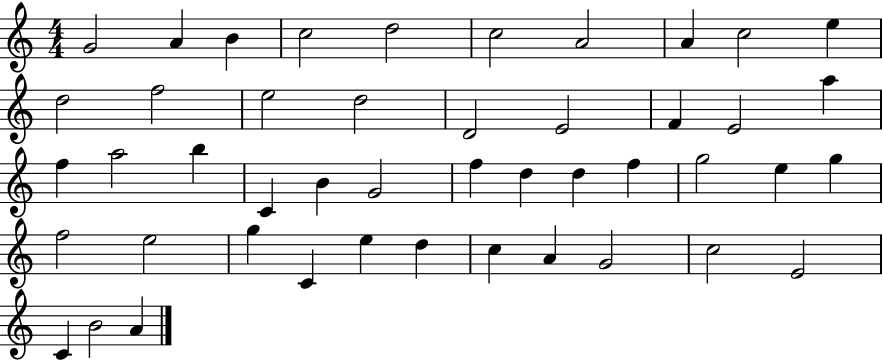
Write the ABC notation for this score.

X:1
T:
M:4/4
L:1/8
K:C
G4 A2 B2 | c4 d4 | c4 A4 | A2 c4 e2 |
d4 f4 | e4 d4 | D4 E4 | F2 E4 a2 |
f2 a4 b2 | C2 B2 G4 | f2 d2 d2 f2 | g4 e2 g2 |
f4 e4 | g2 C2 e2 d2 | c2 A2 G4 | c4 E4 |
C2 B4 A2 |]